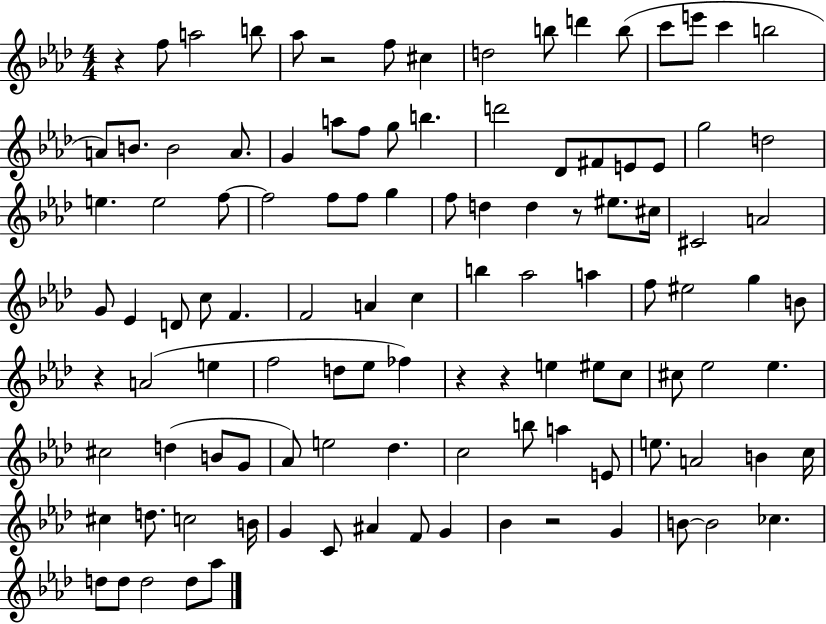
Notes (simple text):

R/q F5/e A5/h B5/e Ab5/e R/h F5/e C#5/q D5/h B5/e D6/q B5/e C6/e E6/e C6/q B5/h A4/e B4/e. B4/h A4/e. G4/q A5/e F5/e G5/e B5/q. D6/h Db4/e F#4/e E4/e E4/e G5/h D5/h E5/q. E5/h F5/e F5/h F5/e F5/e G5/q F5/e D5/q D5/q R/e E#5/e. C#5/s C#4/h A4/h G4/e Eb4/q D4/e C5/e F4/q. F4/h A4/q C5/q B5/q Ab5/h A5/q F5/e E#5/h G5/q B4/e R/q A4/h E5/q F5/h D5/e Eb5/e Fb5/q R/q R/q E5/q E#5/e C5/e C#5/e Eb5/h Eb5/q. C#5/h D5/q B4/e G4/e Ab4/e E5/h Db5/q. C5/h B5/e A5/q E4/e E5/e. A4/h B4/q C5/s C#5/q D5/e. C5/h B4/s G4/q C4/e A#4/q F4/e G4/q Bb4/q R/h G4/q B4/e B4/h Cb5/q. D5/e D5/e D5/h D5/e Ab5/e